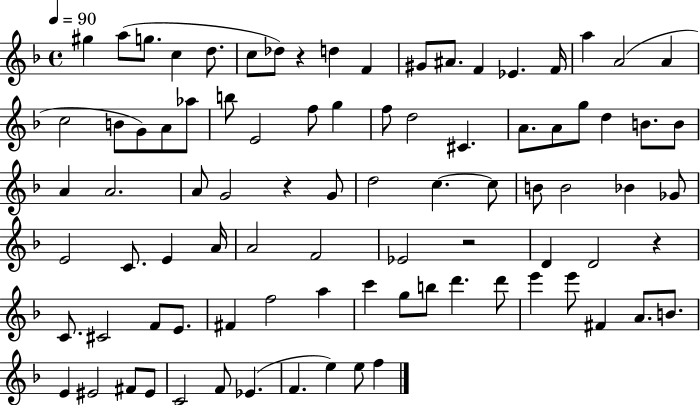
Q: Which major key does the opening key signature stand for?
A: F major